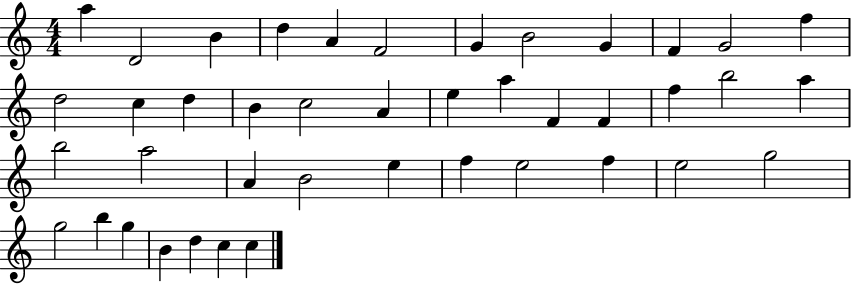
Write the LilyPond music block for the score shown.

{
  \clef treble
  \numericTimeSignature
  \time 4/4
  \key c \major
  a''4 d'2 b'4 | d''4 a'4 f'2 | g'4 b'2 g'4 | f'4 g'2 f''4 | \break d''2 c''4 d''4 | b'4 c''2 a'4 | e''4 a''4 f'4 f'4 | f''4 b''2 a''4 | \break b''2 a''2 | a'4 b'2 e''4 | f''4 e''2 f''4 | e''2 g''2 | \break g''2 b''4 g''4 | b'4 d''4 c''4 c''4 | \bar "|."
}